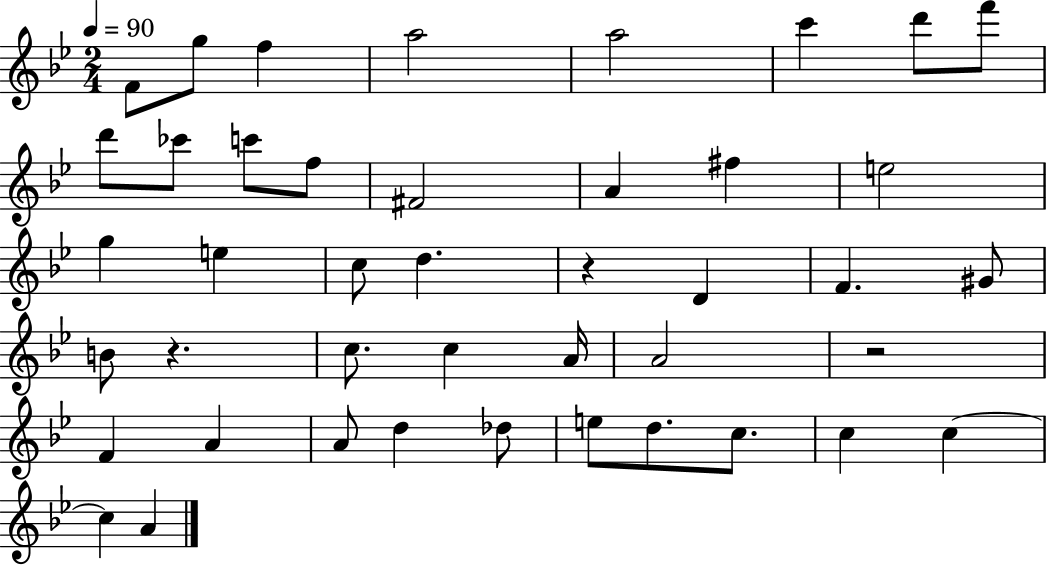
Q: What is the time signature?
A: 2/4